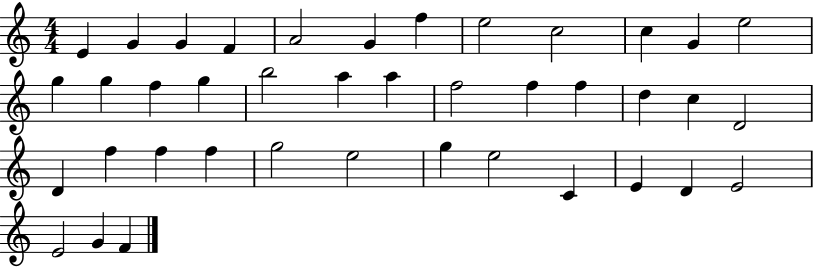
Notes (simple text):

E4/q G4/q G4/q F4/q A4/h G4/q F5/q E5/h C5/h C5/q G4/q E5/h G5/q G5/q F5/q G5/q B5/h A5/q A5/q F5/h F5/q F5/q D5/q C5/q D4/h D4/q F5/q F5/q F5/q G5/h E5/h G5/q E5/h C4/q E4/q D4/q E4/h E4/h G4/q F4/q